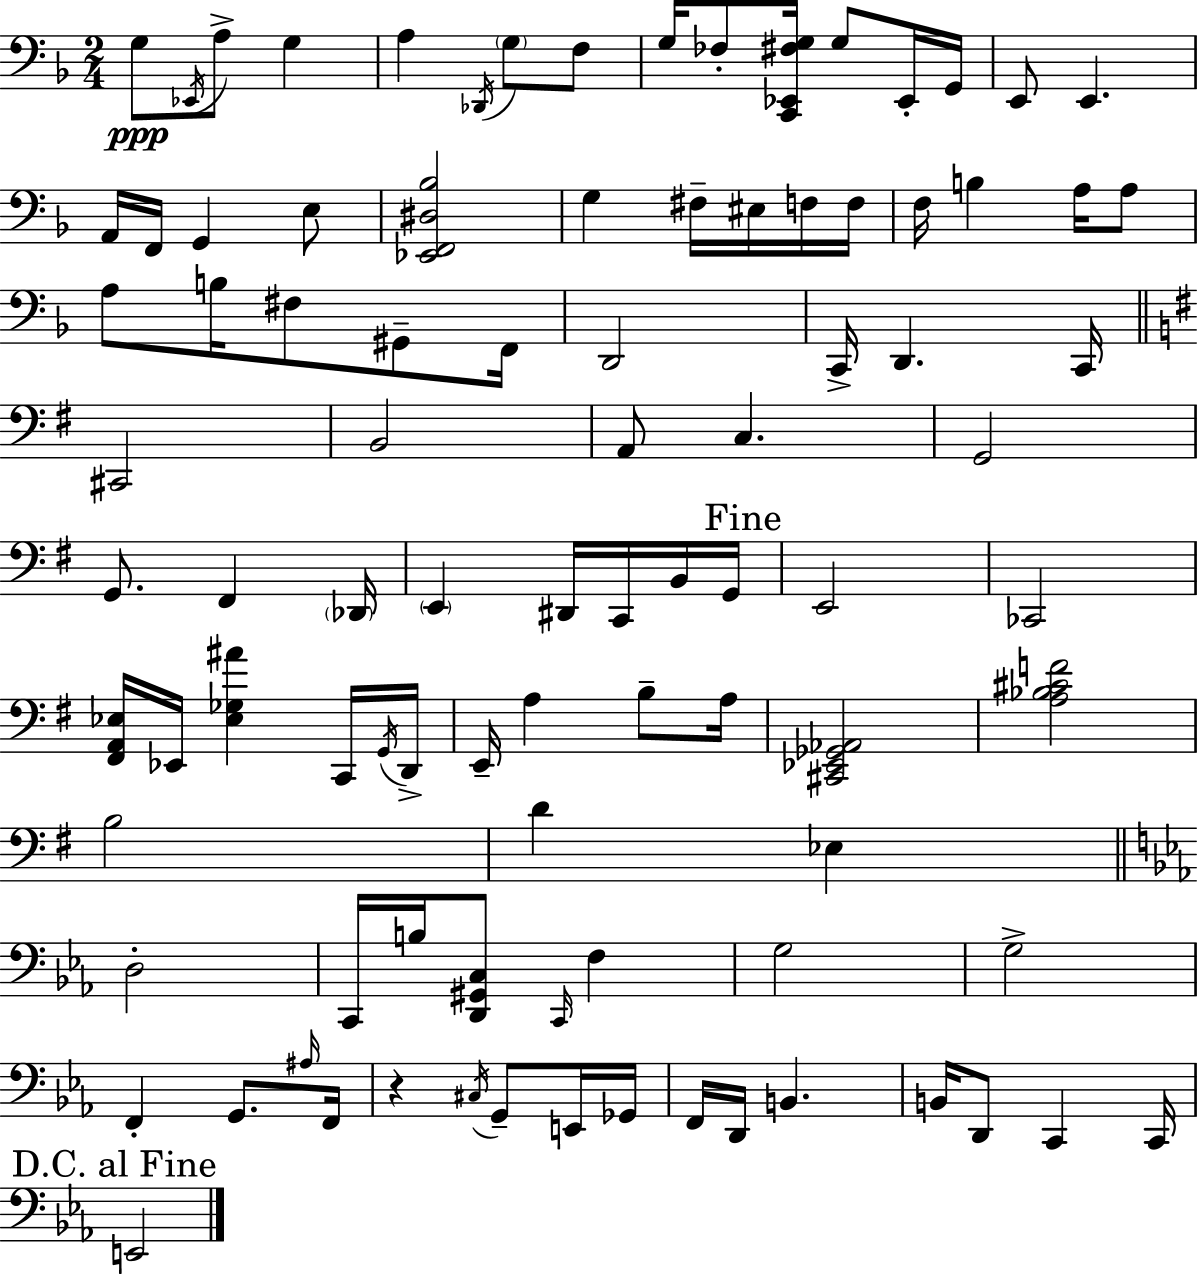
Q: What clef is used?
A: bass